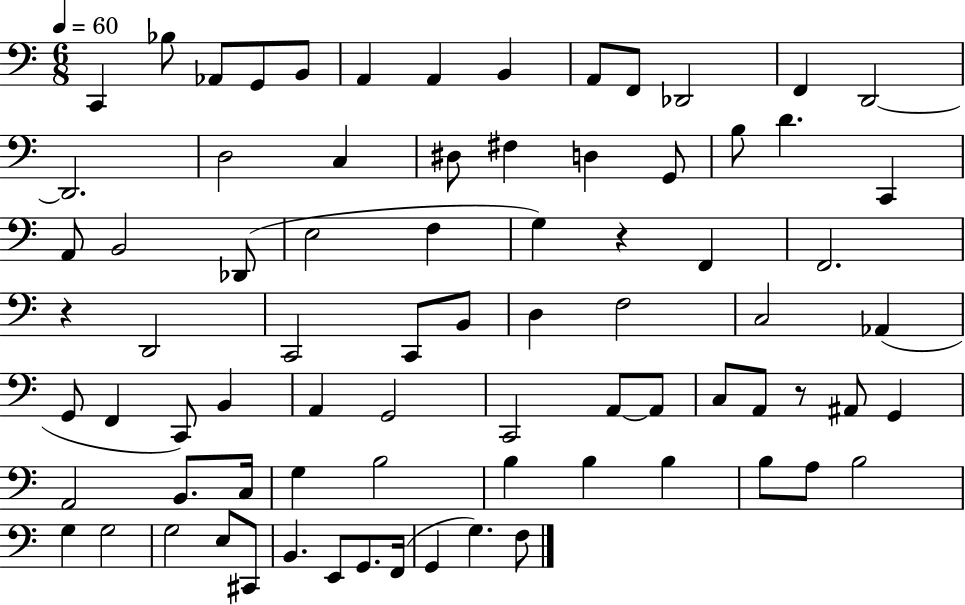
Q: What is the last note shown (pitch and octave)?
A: F3